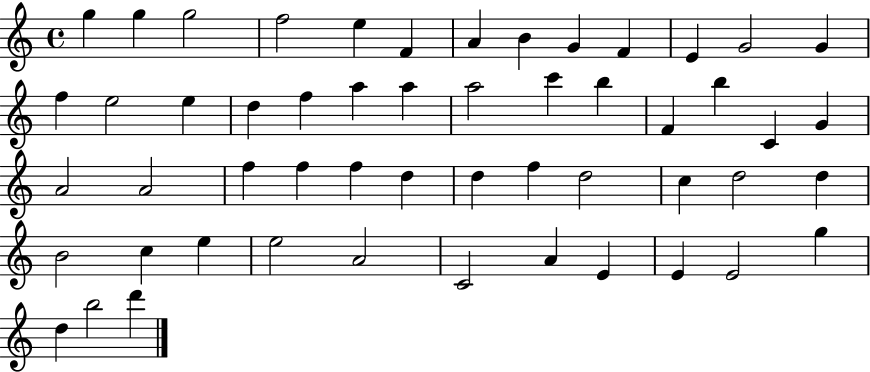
G5/q G5/q G5/h F5/h E5/q F4/q A4/q B4/q G4/q F4/q E4/q G4/h G4/q F5/q E5/h E5/q D5/q F5/q A5/q A5/q A5/h C6/q B5/q F4/q B5/q C4/q G4/q A4/h A4/h F5/q F5/q F5/q D5/q D5/q F5/q D5/h C5/q D5/h D5/q B4/h C5/q E5/q E5/h A4/h C4/h A4/q E4/q E4/q E4/h G5/q D5/q B5/h D6/q